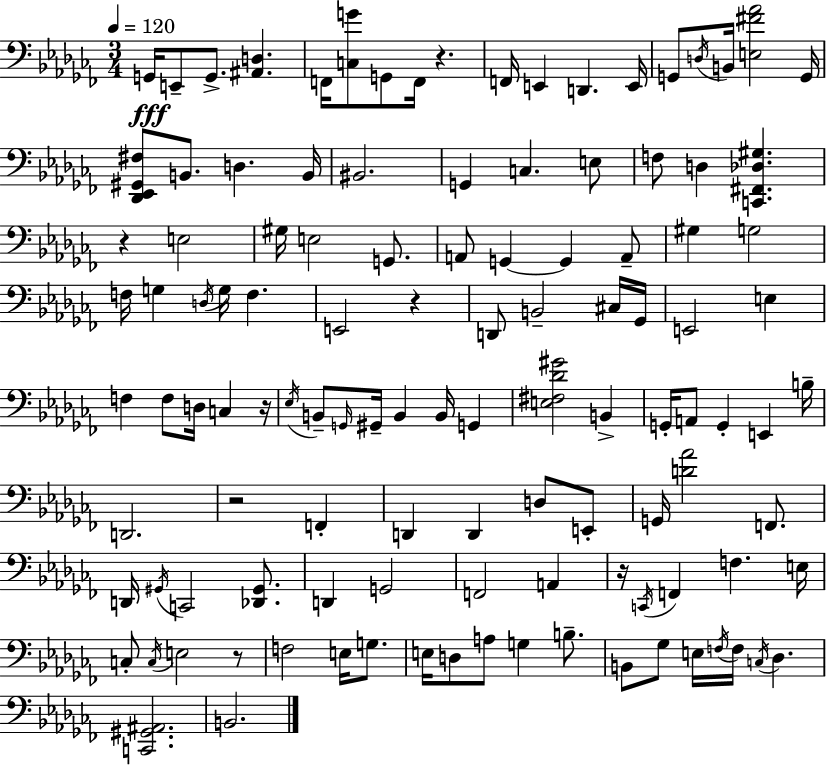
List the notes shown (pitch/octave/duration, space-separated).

G2/s E2/e G2/e. [A#2,D3]/q. F2/s [C3,G4]/e G2/e F2/s R/q. F2/s E2/q D2/q. E2/s G2/e {D3/s} B2/s [E3,F#4,Ab4]/h G2/s [Db2,Eb2,G#2,F#3]/e B2/e. D3/q. B2/s B#2/h. G2/q C3/q. E3/e F3/e D3/q [C2,F#2,Db3,G#3]/q. R/q E3/h G#3/s E3/h G2/e. A2/e G2/q G2/q A2/e G#3/q G3/h F3/s G3/q {D3/s} G3/s F3/q. E2/h R/q D2/e B2/h C#3/s Gb2/s E2/h E3/q F3/q F3/e D3/s C3/q R/s {Eb3/s} B2/e {G2/s} G#2/s B2/q B2/s G2/q [E3,F#3,Db4,G#4]/h B2/q G2/s A2/e G2/q E2/q B3/s D2/h. R/h F2/q D2/q D2/q D3/e E2/e G2/s [D4,Ab4]/h F2/e. D2/s {G#2/s} C2/h [Db2,G#2]/e. D2/q G2/h F2/h A2/q R/s {C2/s} F2/q F3/q. E3/s C3/e {C3/s} E3/h R/e F3/h E3/s G3/e. E3/s D3/e A3/e G3/q B3/e. B2/e Gb3/e E3/s {F3/s} F3/s {C3/s} Db3/q. [C2,G#2,A#2]/h. B2/h.